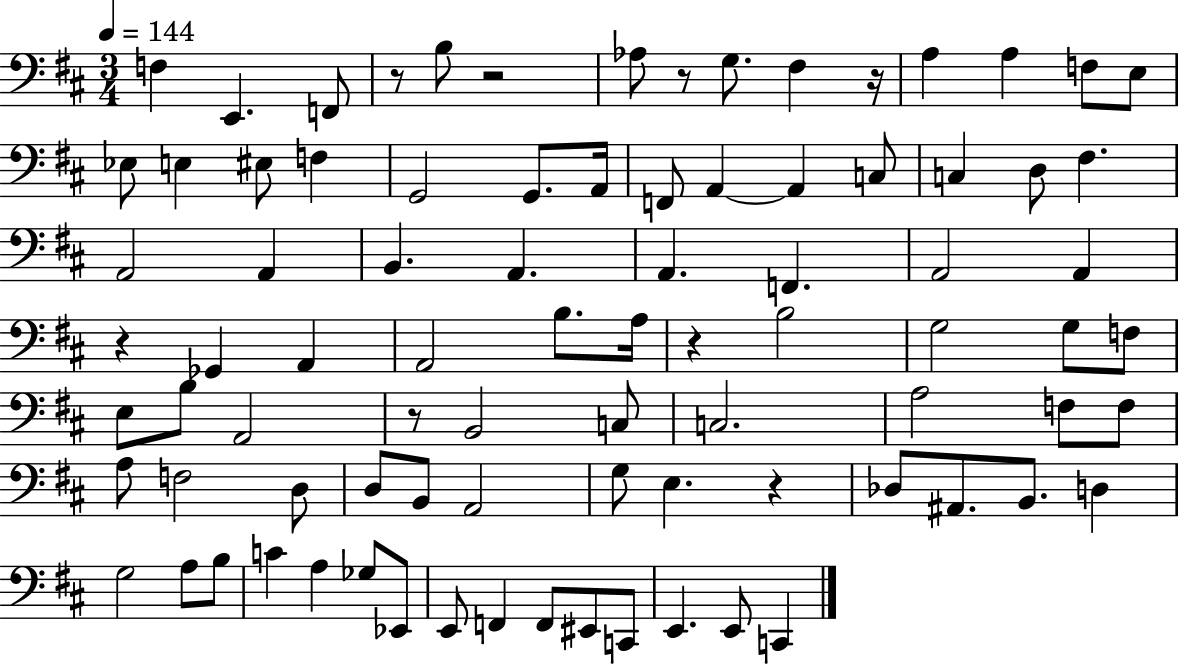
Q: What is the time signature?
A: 3/4